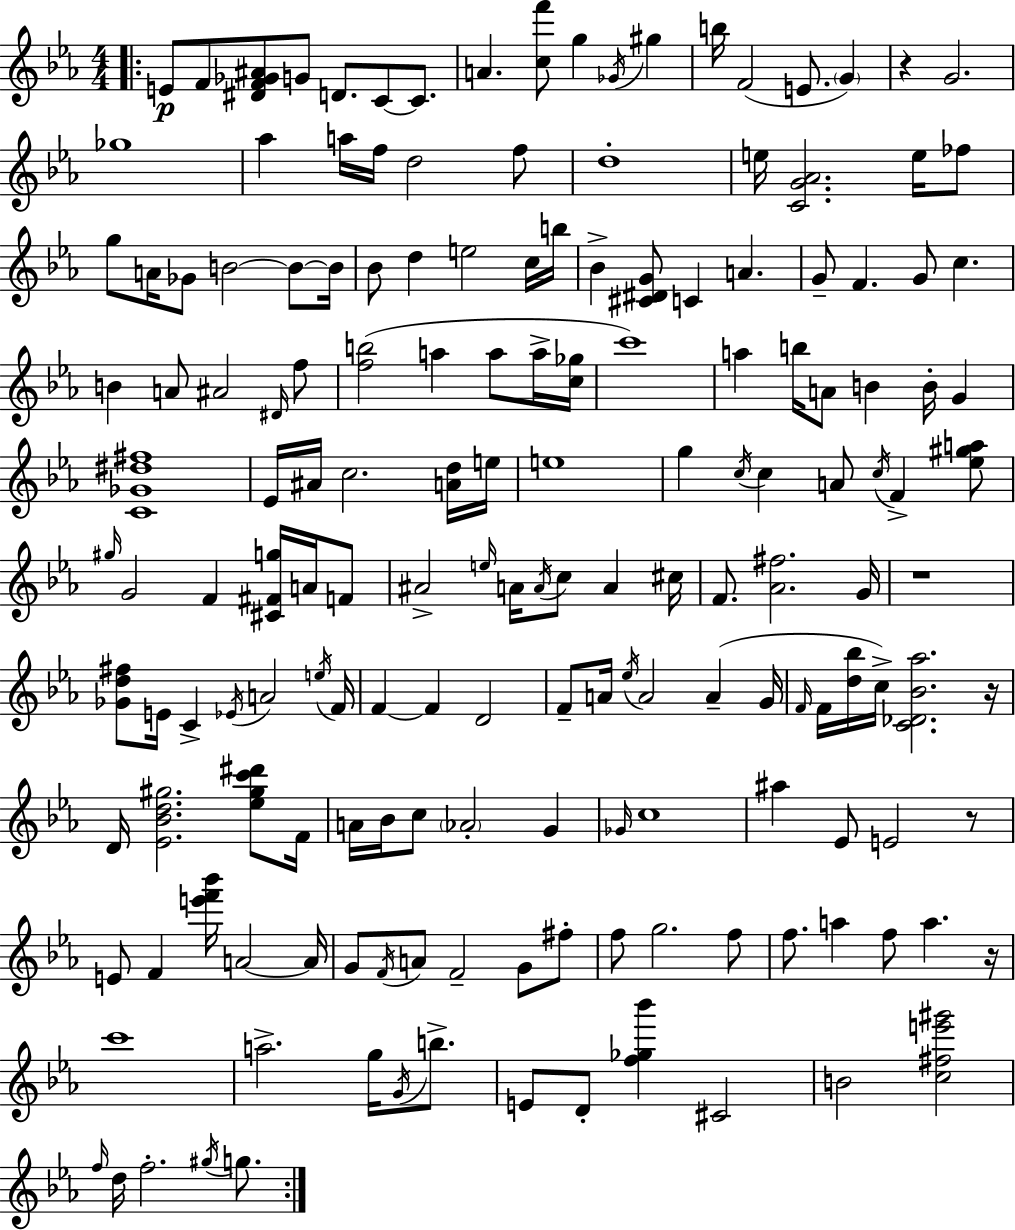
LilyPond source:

{
  \clef treble
  \numericTimeSignature
  \time 4/4
  \key c \minor
  \repeat volta 2 { \bar ".|:" e'8\p f'8 <dis' f' ges' ais'>8 g'8 d'8. c'8~ c'8. | a'4. <c'' f'''>8 g''4 \acciaccatura { ges'16 } gis''4 | b''16 f'2( e'8. \parenthesize g'4) | r4 g'2. | \break ges''1 | aes''4 a''16 f''16 d''2 f''8 | d''1-. | e''16 <c' g' aes'>2. e''16 fes''8 | \break g''8 a'16 ges'8 b'2~ b'8~ b'16 | bes'8 d''4 e''2 c''16 b''16 | bes'4-> <cis' dis' g'>8 c'4 a'4. | g'8-- f'4. g'8 c''4. | \break b'4 a'8 ais'2 \grace { dis'16 } f''8 | <f'' b''>2( a''4 a''8 a''16-> <c'' ges''>16 | c'''1) | a''4 b''16 a'8 b'4 b'16-. g'4 | \break <c' ges' dis'' fis''>1 | ees'16 ais'16 c''2. <a' d''>16 e''16 | e''1 | g''4 \acciaccatura { c''16 } c''4 a'8 \acciaccatura { c''16 } f'4-> <ees'' gis'' a''>8 | \break \grace { gis''16 } g'2 f'4 <cis' fis' g''>16 a'16 f'8 | ais'2-> \grace { e''16 } a'16 \acciaccatura { a'16 } c''8 a'4 cis''16 | f'8. <aes' fis''>2. g'16 | r1 | \break <ges' d'' fis''>8 e'16 c'4-> \acciaccatura { ees'16 } a'2 \acciaccatura { e''16 } f'16 | f'4~ f'4 d'2 | f'8-- a'16 \acciaccatura { ees''16 } a'2 a'4--( g'16 | \grace { f'16 } f'16 <d'' bes''>16 c''16->) <c' des' bes' aes''>2. r16 | \break d'16 <ees' bes' d'' gis''>2. <ees'' gis'' c''' dis'''>8 f'16 | a'16 bes'16 c''8 \parenthesize aes'2-. g'4 | \grace { ges'16 } c''1 | ais''4 ees'8 e'2 r8 | \break e'8 f'4 <e''' f''' bes'''>16 a'2~ a'16 | g'8 \acciaccatura { f'16 } a'8 f'2-- g'8 fis''8-. | f''8 g''2. f''8 | f''8. a''4 f''8 a''4. r16 | \break c'''1 | a''2.-> g''16 \acciaccatura { g'16 } b''8.-> | e'8 d'8-. <f'' ges'' bes'''>4 cis'2 | b'2 <c'' fis'' e''' gis'''>2 | \break \grace { f''16 } d''16 f''2.-. \acciaccatura { gis''16 } g''8. | }
}